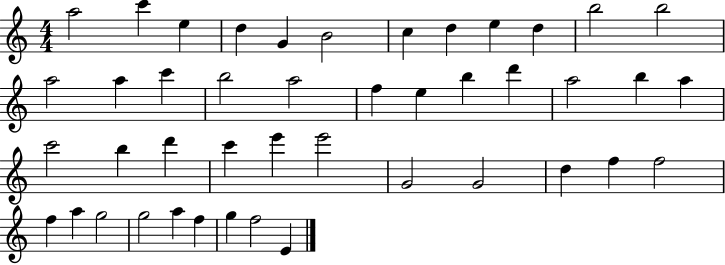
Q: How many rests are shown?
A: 0